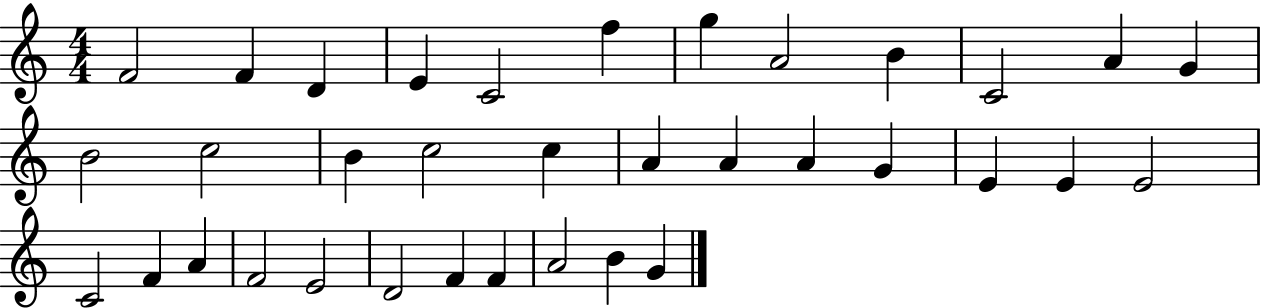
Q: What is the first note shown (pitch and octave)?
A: F4